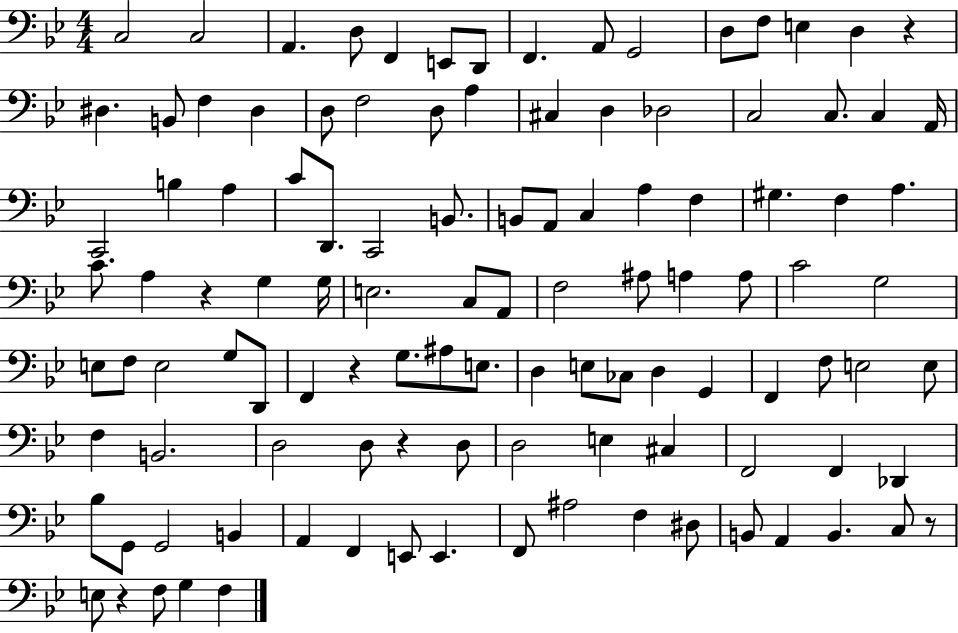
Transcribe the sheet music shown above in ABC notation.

X:1
T:
M:4/4
L:1/8
K:Bb clef=bass
C,4 C,4 | A,,3 D, F,,2 =E,, D,, | F,,3 A,, G,,4 | D, F, =E,2 D,2 z2 |
^D,3 =B,, F,2 ^D,2 | D, F,4 D, A,2 | ^C,2 D,2 _D,4 | C,4 C,3/2 C,2 A,,/2 |
C,,4 =B,2 A,2 | C D,,3/2 C,,4 =B,,3/2 | =B,, A,, C,2 A,2 F,2 | ^G,3 F,2 A,3 |
C3/2 A,2 z2 G,2 G,/2 | =E,6 C, A,, | F,4 ^A, =A,2 =A, | C4 G,4 |
=E, F, =E,4 G, D,, | F,,2 z2 G,3/2 ^A, =E,3/2 | D,2 =E, _C, D,2 G,,2 | F,,2 F, =E,4 =E, |
F,2 =B,,6 | D,4 D, z2 D, | D,4 =E,2 ^C,2 | F,,4 F,,2 _D,,2 |
B, G,, G,,4 =B,,2 | A,,2 F,,2 =E,, =E,,3 | F,, ^A,4 F,2 ^D, | =B,, A,,2 =B,,3 C, z |
=E, z2 F, G,2 F,2 |]